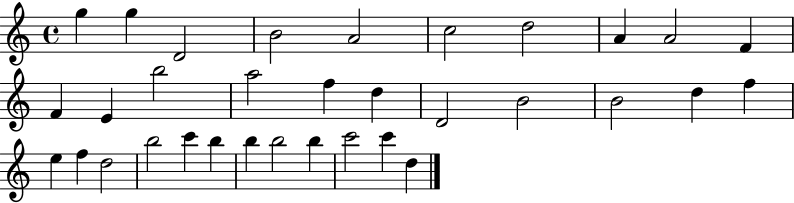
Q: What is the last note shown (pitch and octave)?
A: D5